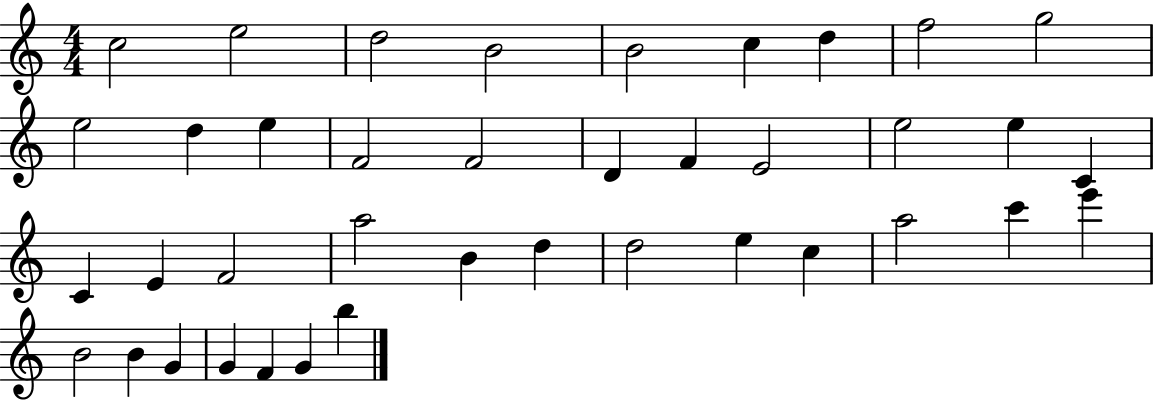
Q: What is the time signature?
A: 4/4